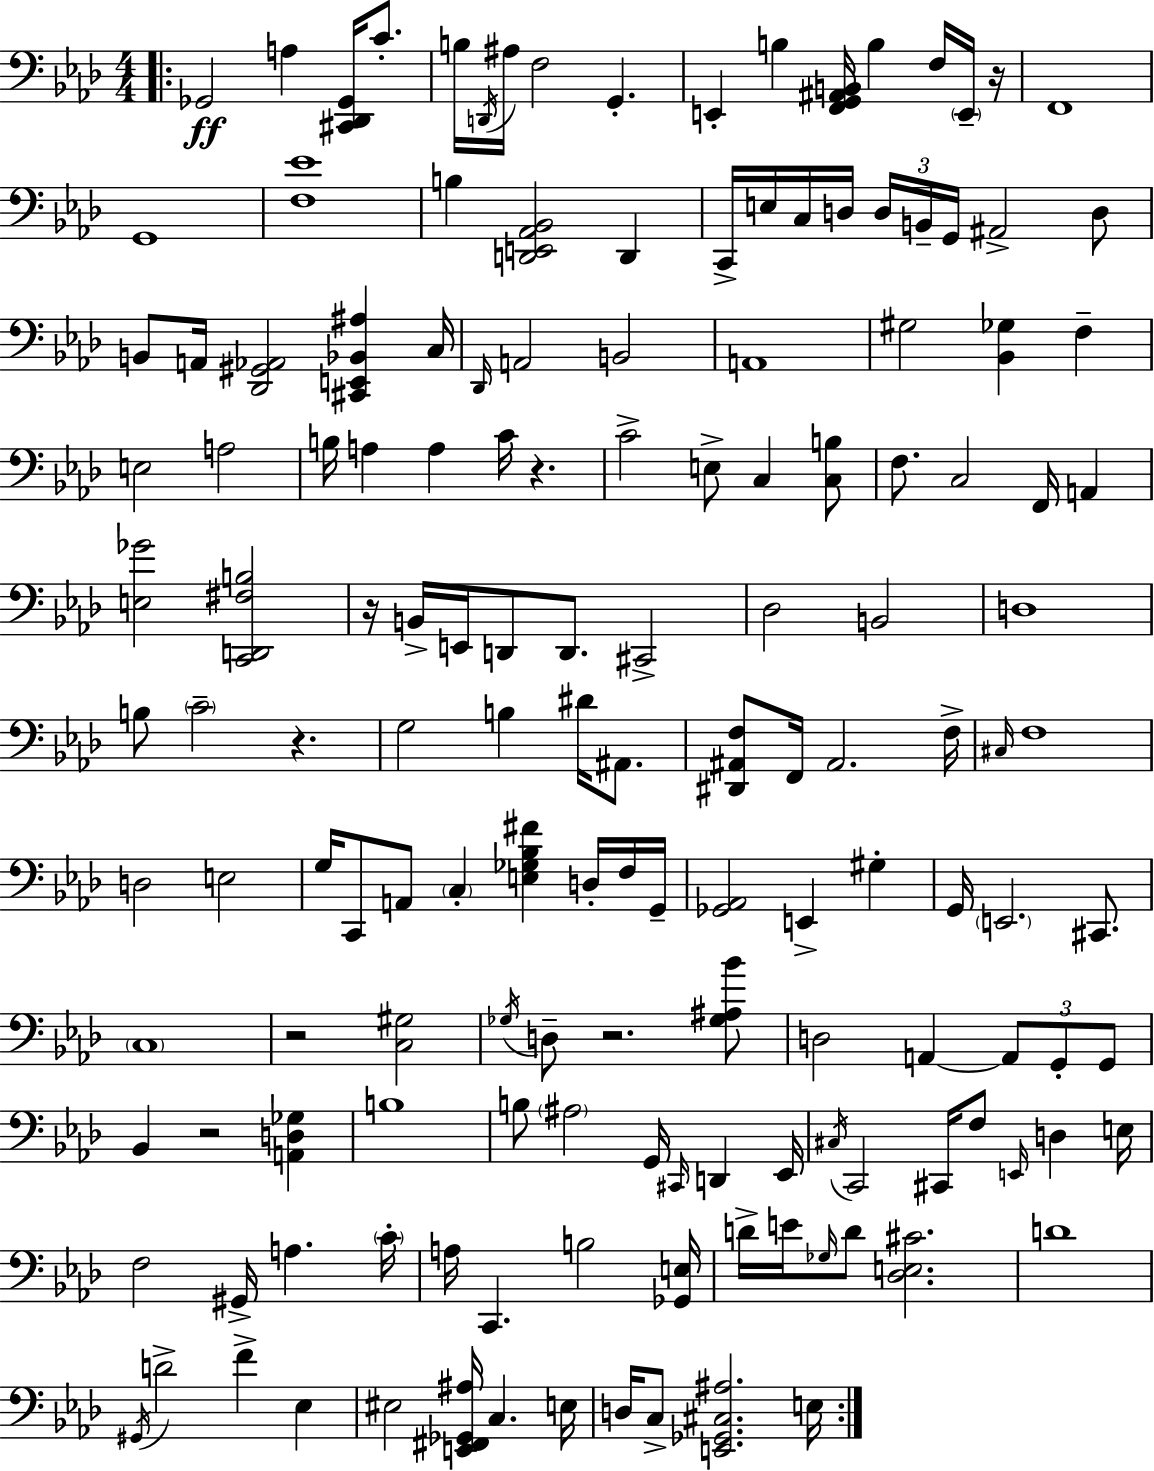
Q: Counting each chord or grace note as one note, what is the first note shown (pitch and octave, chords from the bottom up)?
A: Gb2